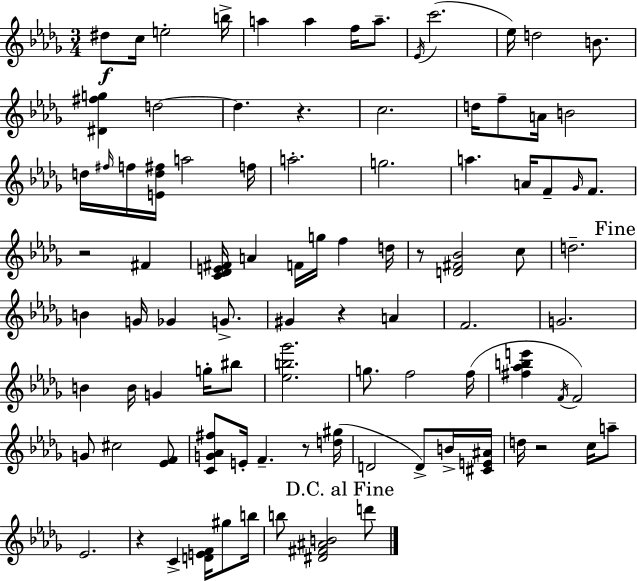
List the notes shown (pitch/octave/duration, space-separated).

D#5/e C5/s E5/h B5/s A5/q A5/q F5/s A5/e. {Eb4/s} C6/h. Eb5/s D5/h B4/e. [D#4,F#5,G5]/q D5/h D5/q. R/q. C5/h. D5/s F5/e A4/s B4/h D5/s {F#5/s} F5/s [E4,D5,F#5]/s A5/h F5/s A5/h. G5/h. A5/q. A4/s F4/e {Gb4/s} F4/e. R/h F#4/q [C4,Db4,E4,F#4]/s A4/q F4/s G5/s F5/q D5/s R/e [D4,F#4,Bb4]/h C5/e D5/h. B4/q G4/s Gb4/q G4/e. G#4/q R/q A4/q F4/h. G4/h. B4/q B4/s G4/q G5/s B#5/e [Eb5,B5,Gb6]/h. G5/e. F5/h F5/s [F#5,Ab5,B5,E6]/q {F4/s} F4/h G4/e C#5/h [Eb4,F4]/e [C4,G4,Ab4,F#5]/e E4/s F4/q. R/e [D5,G#5]/s D4/h D4/e B4/s [C#4,E4,A#4]/s D5/s R/h C5/s A5/e Eb4/h. R/q C4/q [D4,E4,F4]/s G#5/e B5/s B5/e [D#4,F#4,A#4,B4]/h D6/e